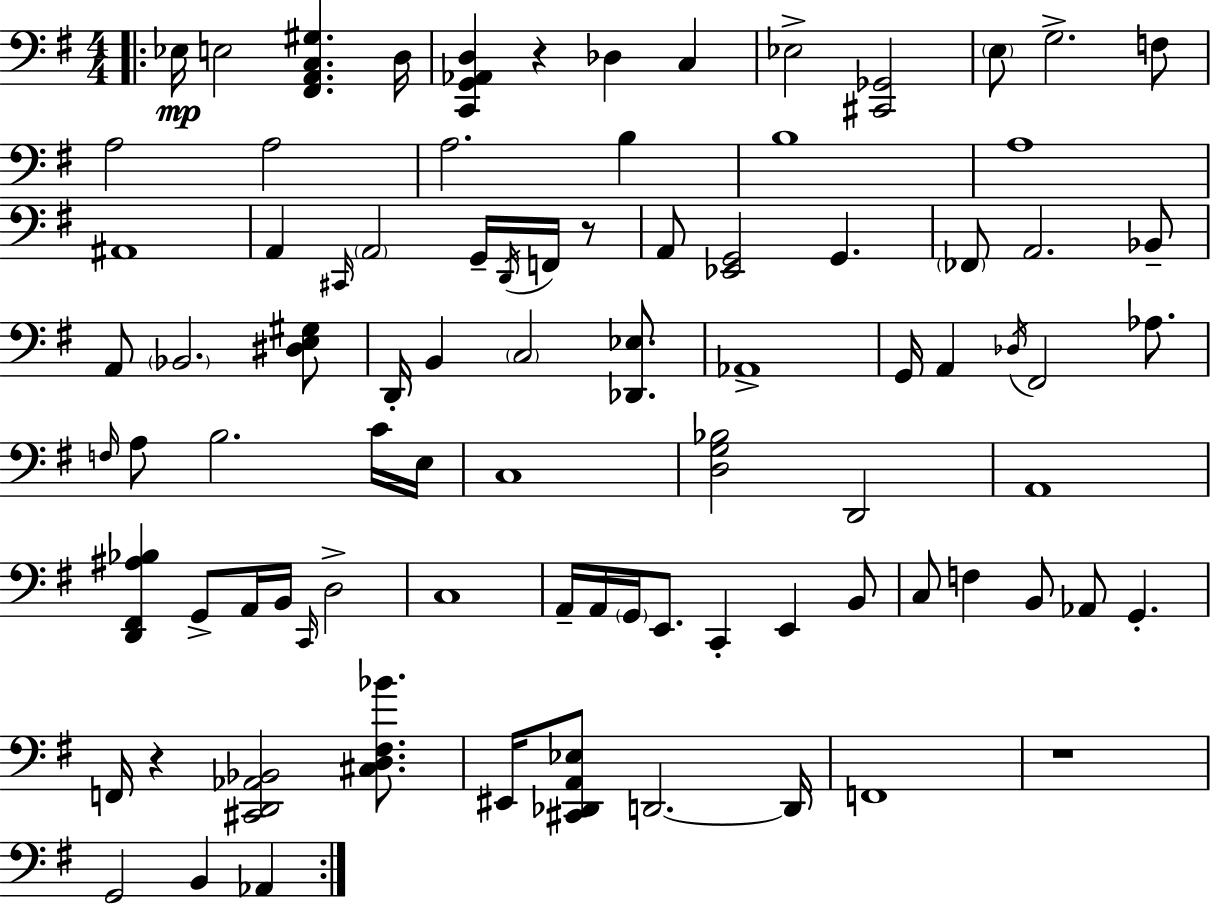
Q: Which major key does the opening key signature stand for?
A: G major